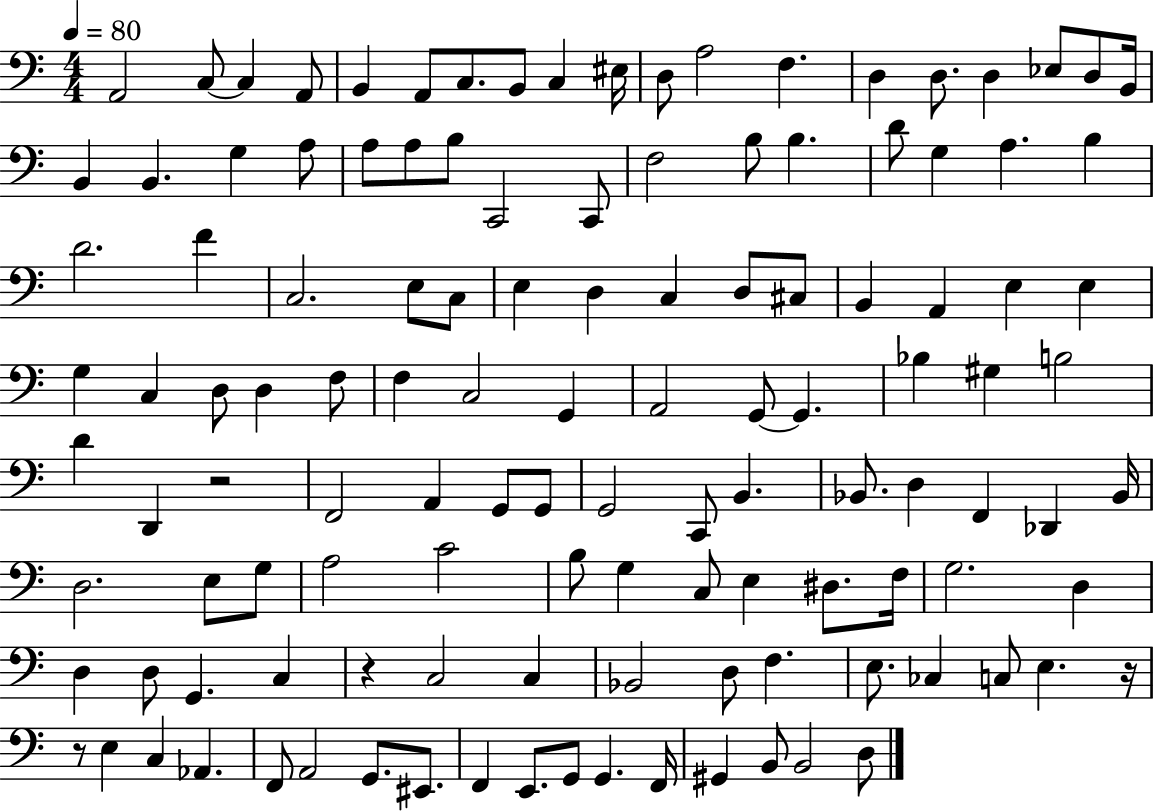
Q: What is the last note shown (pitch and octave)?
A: D3